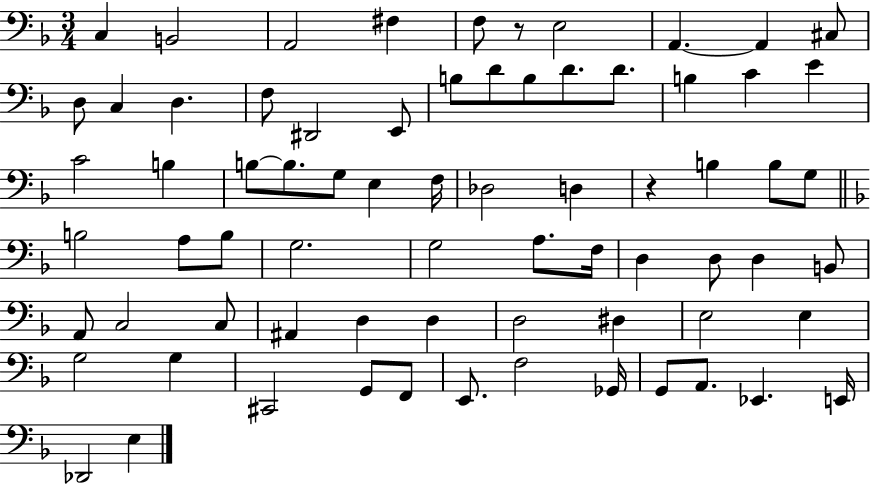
X:1
T:
M:3/4
L:1/8
K:F clef=bass
C,2 =B,,4 | A,,4 ^F,2 | F, z E,4 | A,,3- A,,2 ^C, |
D, C,2 D,3 | F, ^D,,4 E,, | =B, D =B, D3/2 D3/2 | =B,2 C2 E2 |
C4 =B,2 | =B,- =B,3/2 G, E,2 F,/2 | _D,4 =D,2 | z2 =B,2 =B, G, ||
K:Dm clef=bass
=B,4 A, =B, | G,6 | G,4 A,3/2 F,/2 | D,2 D, D,2 =B,, |
A,, C,4 C, | ^A,,2 D,2 D,2 | D,4 ^D,2 | E,4 E,2 |
G,4 G,2 | ^C,,4 G,, F,, | E,,3/2 F,4 _G,,/2 | G,, A,,3/2 _E,,3 =E,,/2 |
_D,,4 E,2 |]